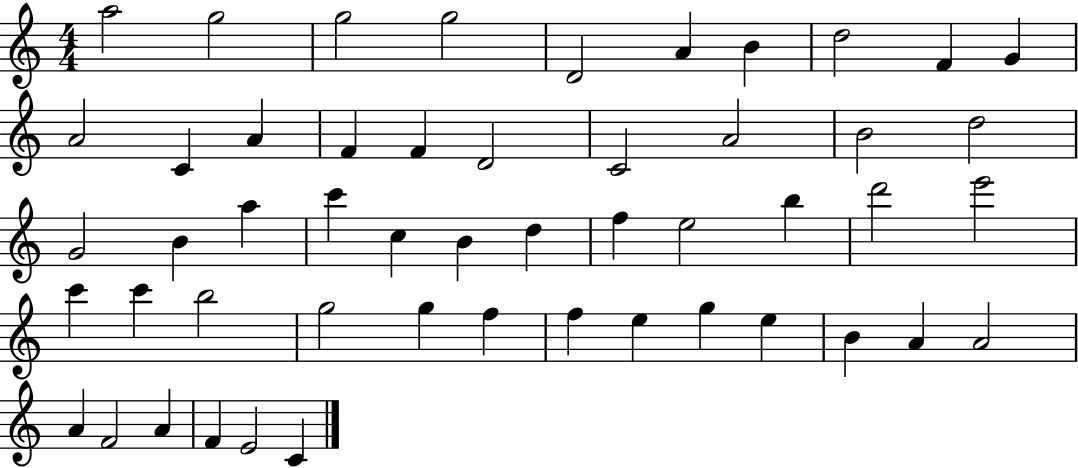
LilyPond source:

{
  \clef treble
  \numericTimeSignature
  \time 4/4
  \key c \major
  a''2 g''2 | g''2 g''2 | d'2 a'4 b'4 | d''2 f'4 g'4 | \break a'2 c'4 a'4 | f'4 f'4 d'2 | c'2 a'2 | b'2 d''2 | \break g'2 b'4 a''4 | c'''4 c''4 b'4 d''4 | f''4 e''2 b''4 | d'''2 e'''2 | \break c'''4 c'''4 b''2 | g''2 g''4 f''4 | f''4 e''4 g''4 e''4 | b'4 a'4 a'2 | \break a'4 f'2 a'4 | f'4 e'2 c'4 | \bar "|."
}